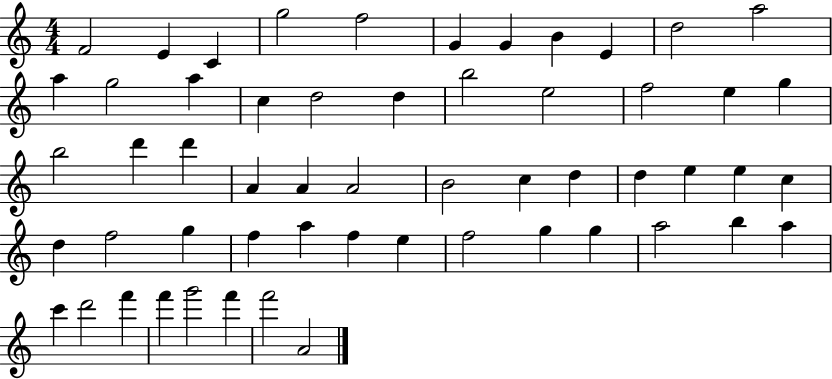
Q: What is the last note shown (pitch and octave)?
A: A4